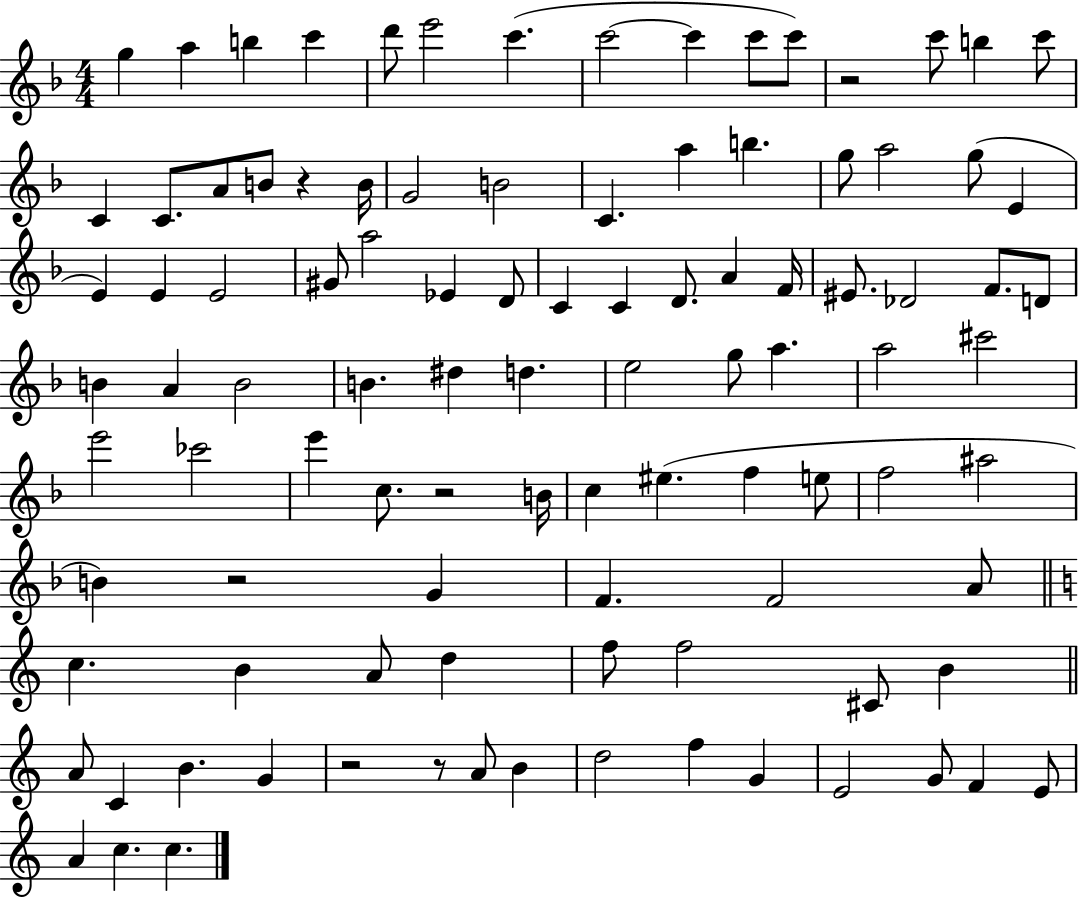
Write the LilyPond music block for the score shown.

{
  \clef treble
  \numericTimeSignature
  \time 4/4
  \key f \major
  g''4 a''4 b''4 c'''4 | d'''8 e'''2 c'''4.( | c'''2~ c'''4 c'''8 c'''8) | r2 c'''8 b''4 c'''8 | \break c'4 c'8. a'8 b'8 r4 b'16 | g'2 b'2 | c'4. a''4 b''4. | g''8 a''2 g''8( e'4 | \break e'4) e'4 e'2 | gis'8 a''2 ees'4 d'8 | c'4 c'4 d'8. a'4 f'16 | eis'8. des'2 f'8. d'8 | \break b'4 a'4 b'2 | b'4. dis''4 d''4. | e''2 g''8 a''4. | a''2 cis'''2 | \break e'''2 ces'''2 | e'''4 c''8. r2 b'16 | c''4 eis''4.( f''4 e''8 | f''2 ais''2 | \break b'4) r2 g'4 | f'4. f'2 a'8 | \bar "||" \break \key a \minor c''4. b'4 a'8 d''4 | f''8 f''2 cis'8 b'4 | \bar "||" \break \key c \major a'8 c'4 b'4. g'4 | r2 r8 a'8 b'4 | d''2 f''4 g'4 | e'2 g'8 f'4 e'8 | \break a'4 c''4. c''4. | \bar "|."
}